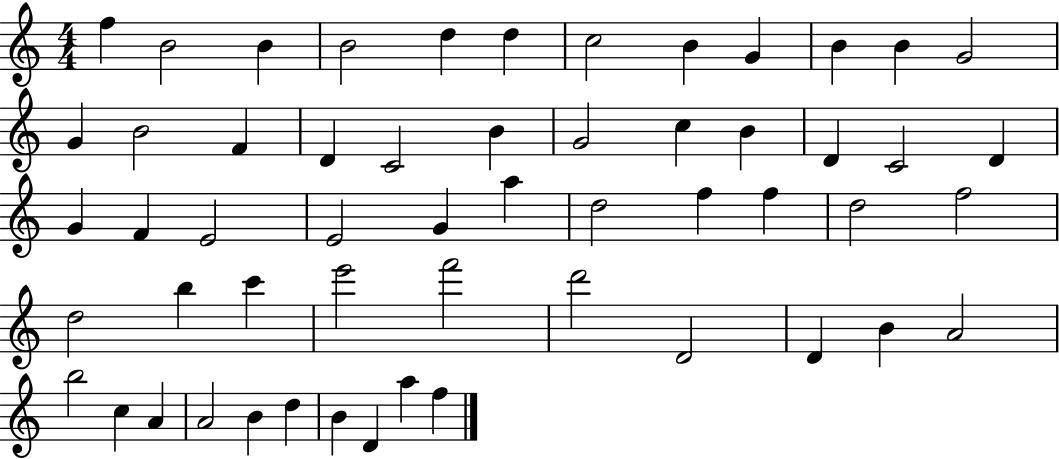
F5/q B4/h B4/q B4/h D5/q D5/q C5/h B4/q G4/q B4/q B4/q G4/h G4/q B4/h F4/q D4/q C4/h B4/q G4/h C5/q B4/q D4/q C4/h D4/q G4/q F4/q E4/h E4/h G4/q A5/q D5/h F5/q F5/q D5/h F5/h D5/h B5/q C6/q E6/h F6/h D6/h D4/h D4/q B4/q A4/h B5/h C5/q A4/q A4/h B4/q D5/q B4/q D4/q A5/q F5/q